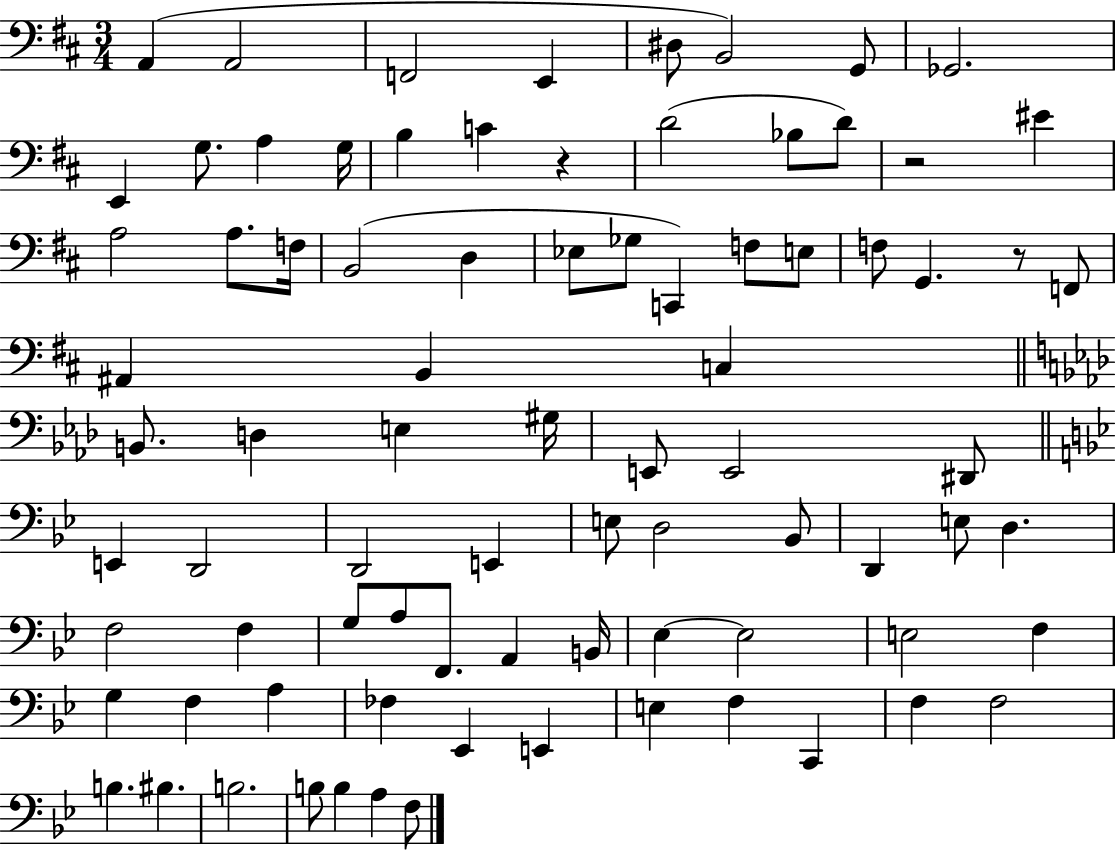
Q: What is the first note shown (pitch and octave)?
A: A2